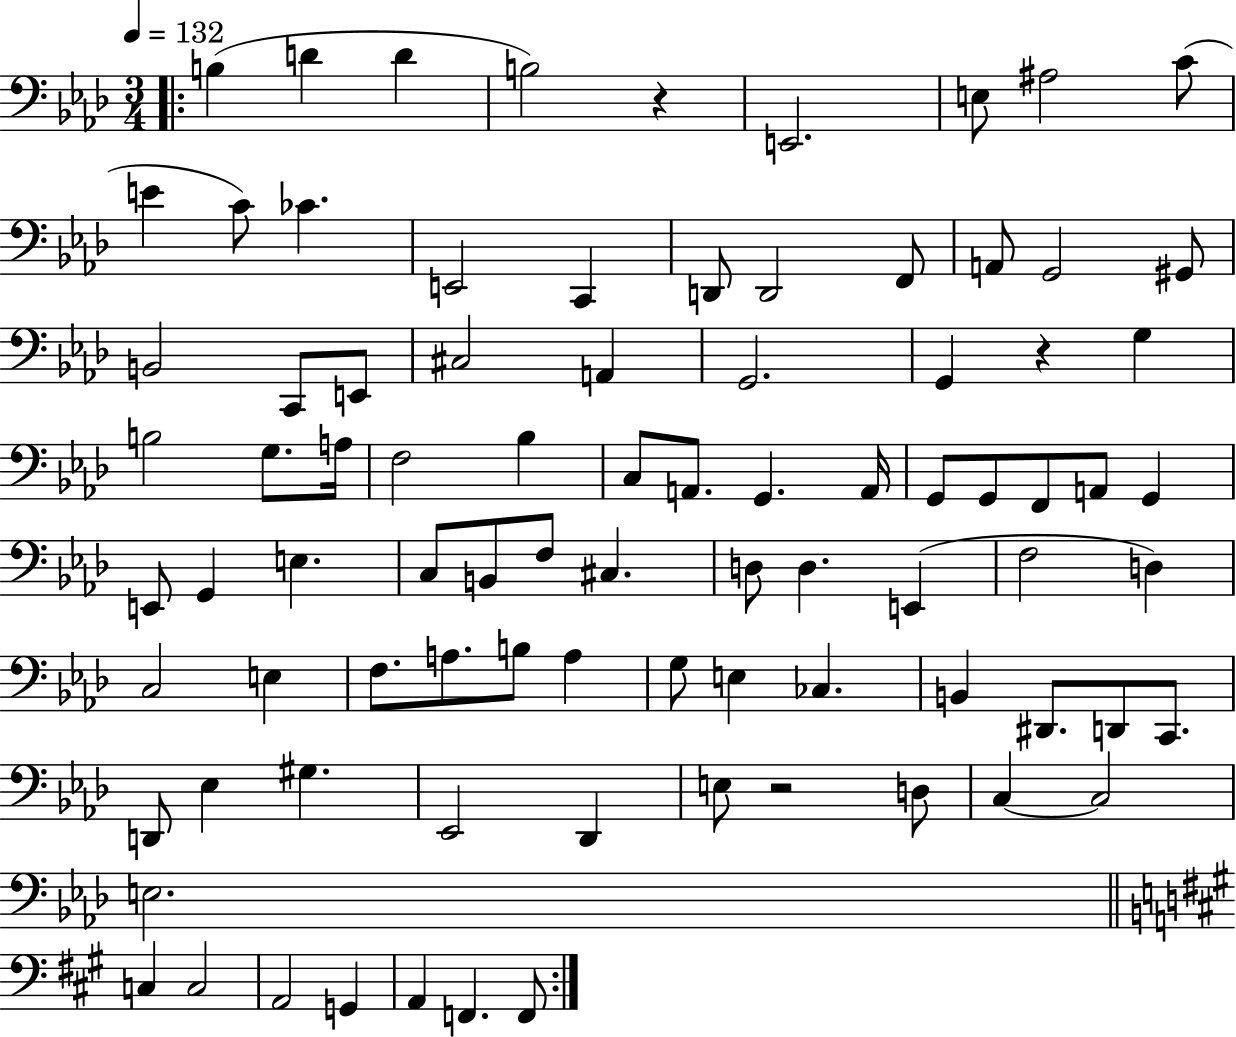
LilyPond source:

{
  \clef bass
  \numericTimeSignature
  \time 3/4
  \key aes \major
  \tempo 4 = 132
  \repeat volta 2 { \bar ".|:" b4( d'4 d'4 | b2) r4 | e,2. | e8 ais2 c'8( | \break e'4 c'8) ces'4. | e,2 c,4 | d,8 d,2 f,8 | a,8 g,2 gis,8 | \break b,2 c,8 e,8 | cis2 a,4 | g,2. | g,4 r4 g4 | \break b2 g8. a16 | f2 bes4 | c8 a,8. g,4. a,16 | g,8 g,8 f,8 a,8 g,4 | \break e,8 g,4 e4. | c8 b,8 f8 cis4. | d8 d4. e,4( | f2 d4) | \break c2 e4 | f8. a8. b8 a4 | g8 e4 ces4. | b,4 dis,8. d,8 c,8. | \break d,8 ees4 gis4. | ees,2 des,4 | e8 r2 d8 | c4~ c2 | \break e2. | \bar "||" \break \key a \major c4 c2 | a,2 g,4 | a,4 f,4. f,8 | }
}